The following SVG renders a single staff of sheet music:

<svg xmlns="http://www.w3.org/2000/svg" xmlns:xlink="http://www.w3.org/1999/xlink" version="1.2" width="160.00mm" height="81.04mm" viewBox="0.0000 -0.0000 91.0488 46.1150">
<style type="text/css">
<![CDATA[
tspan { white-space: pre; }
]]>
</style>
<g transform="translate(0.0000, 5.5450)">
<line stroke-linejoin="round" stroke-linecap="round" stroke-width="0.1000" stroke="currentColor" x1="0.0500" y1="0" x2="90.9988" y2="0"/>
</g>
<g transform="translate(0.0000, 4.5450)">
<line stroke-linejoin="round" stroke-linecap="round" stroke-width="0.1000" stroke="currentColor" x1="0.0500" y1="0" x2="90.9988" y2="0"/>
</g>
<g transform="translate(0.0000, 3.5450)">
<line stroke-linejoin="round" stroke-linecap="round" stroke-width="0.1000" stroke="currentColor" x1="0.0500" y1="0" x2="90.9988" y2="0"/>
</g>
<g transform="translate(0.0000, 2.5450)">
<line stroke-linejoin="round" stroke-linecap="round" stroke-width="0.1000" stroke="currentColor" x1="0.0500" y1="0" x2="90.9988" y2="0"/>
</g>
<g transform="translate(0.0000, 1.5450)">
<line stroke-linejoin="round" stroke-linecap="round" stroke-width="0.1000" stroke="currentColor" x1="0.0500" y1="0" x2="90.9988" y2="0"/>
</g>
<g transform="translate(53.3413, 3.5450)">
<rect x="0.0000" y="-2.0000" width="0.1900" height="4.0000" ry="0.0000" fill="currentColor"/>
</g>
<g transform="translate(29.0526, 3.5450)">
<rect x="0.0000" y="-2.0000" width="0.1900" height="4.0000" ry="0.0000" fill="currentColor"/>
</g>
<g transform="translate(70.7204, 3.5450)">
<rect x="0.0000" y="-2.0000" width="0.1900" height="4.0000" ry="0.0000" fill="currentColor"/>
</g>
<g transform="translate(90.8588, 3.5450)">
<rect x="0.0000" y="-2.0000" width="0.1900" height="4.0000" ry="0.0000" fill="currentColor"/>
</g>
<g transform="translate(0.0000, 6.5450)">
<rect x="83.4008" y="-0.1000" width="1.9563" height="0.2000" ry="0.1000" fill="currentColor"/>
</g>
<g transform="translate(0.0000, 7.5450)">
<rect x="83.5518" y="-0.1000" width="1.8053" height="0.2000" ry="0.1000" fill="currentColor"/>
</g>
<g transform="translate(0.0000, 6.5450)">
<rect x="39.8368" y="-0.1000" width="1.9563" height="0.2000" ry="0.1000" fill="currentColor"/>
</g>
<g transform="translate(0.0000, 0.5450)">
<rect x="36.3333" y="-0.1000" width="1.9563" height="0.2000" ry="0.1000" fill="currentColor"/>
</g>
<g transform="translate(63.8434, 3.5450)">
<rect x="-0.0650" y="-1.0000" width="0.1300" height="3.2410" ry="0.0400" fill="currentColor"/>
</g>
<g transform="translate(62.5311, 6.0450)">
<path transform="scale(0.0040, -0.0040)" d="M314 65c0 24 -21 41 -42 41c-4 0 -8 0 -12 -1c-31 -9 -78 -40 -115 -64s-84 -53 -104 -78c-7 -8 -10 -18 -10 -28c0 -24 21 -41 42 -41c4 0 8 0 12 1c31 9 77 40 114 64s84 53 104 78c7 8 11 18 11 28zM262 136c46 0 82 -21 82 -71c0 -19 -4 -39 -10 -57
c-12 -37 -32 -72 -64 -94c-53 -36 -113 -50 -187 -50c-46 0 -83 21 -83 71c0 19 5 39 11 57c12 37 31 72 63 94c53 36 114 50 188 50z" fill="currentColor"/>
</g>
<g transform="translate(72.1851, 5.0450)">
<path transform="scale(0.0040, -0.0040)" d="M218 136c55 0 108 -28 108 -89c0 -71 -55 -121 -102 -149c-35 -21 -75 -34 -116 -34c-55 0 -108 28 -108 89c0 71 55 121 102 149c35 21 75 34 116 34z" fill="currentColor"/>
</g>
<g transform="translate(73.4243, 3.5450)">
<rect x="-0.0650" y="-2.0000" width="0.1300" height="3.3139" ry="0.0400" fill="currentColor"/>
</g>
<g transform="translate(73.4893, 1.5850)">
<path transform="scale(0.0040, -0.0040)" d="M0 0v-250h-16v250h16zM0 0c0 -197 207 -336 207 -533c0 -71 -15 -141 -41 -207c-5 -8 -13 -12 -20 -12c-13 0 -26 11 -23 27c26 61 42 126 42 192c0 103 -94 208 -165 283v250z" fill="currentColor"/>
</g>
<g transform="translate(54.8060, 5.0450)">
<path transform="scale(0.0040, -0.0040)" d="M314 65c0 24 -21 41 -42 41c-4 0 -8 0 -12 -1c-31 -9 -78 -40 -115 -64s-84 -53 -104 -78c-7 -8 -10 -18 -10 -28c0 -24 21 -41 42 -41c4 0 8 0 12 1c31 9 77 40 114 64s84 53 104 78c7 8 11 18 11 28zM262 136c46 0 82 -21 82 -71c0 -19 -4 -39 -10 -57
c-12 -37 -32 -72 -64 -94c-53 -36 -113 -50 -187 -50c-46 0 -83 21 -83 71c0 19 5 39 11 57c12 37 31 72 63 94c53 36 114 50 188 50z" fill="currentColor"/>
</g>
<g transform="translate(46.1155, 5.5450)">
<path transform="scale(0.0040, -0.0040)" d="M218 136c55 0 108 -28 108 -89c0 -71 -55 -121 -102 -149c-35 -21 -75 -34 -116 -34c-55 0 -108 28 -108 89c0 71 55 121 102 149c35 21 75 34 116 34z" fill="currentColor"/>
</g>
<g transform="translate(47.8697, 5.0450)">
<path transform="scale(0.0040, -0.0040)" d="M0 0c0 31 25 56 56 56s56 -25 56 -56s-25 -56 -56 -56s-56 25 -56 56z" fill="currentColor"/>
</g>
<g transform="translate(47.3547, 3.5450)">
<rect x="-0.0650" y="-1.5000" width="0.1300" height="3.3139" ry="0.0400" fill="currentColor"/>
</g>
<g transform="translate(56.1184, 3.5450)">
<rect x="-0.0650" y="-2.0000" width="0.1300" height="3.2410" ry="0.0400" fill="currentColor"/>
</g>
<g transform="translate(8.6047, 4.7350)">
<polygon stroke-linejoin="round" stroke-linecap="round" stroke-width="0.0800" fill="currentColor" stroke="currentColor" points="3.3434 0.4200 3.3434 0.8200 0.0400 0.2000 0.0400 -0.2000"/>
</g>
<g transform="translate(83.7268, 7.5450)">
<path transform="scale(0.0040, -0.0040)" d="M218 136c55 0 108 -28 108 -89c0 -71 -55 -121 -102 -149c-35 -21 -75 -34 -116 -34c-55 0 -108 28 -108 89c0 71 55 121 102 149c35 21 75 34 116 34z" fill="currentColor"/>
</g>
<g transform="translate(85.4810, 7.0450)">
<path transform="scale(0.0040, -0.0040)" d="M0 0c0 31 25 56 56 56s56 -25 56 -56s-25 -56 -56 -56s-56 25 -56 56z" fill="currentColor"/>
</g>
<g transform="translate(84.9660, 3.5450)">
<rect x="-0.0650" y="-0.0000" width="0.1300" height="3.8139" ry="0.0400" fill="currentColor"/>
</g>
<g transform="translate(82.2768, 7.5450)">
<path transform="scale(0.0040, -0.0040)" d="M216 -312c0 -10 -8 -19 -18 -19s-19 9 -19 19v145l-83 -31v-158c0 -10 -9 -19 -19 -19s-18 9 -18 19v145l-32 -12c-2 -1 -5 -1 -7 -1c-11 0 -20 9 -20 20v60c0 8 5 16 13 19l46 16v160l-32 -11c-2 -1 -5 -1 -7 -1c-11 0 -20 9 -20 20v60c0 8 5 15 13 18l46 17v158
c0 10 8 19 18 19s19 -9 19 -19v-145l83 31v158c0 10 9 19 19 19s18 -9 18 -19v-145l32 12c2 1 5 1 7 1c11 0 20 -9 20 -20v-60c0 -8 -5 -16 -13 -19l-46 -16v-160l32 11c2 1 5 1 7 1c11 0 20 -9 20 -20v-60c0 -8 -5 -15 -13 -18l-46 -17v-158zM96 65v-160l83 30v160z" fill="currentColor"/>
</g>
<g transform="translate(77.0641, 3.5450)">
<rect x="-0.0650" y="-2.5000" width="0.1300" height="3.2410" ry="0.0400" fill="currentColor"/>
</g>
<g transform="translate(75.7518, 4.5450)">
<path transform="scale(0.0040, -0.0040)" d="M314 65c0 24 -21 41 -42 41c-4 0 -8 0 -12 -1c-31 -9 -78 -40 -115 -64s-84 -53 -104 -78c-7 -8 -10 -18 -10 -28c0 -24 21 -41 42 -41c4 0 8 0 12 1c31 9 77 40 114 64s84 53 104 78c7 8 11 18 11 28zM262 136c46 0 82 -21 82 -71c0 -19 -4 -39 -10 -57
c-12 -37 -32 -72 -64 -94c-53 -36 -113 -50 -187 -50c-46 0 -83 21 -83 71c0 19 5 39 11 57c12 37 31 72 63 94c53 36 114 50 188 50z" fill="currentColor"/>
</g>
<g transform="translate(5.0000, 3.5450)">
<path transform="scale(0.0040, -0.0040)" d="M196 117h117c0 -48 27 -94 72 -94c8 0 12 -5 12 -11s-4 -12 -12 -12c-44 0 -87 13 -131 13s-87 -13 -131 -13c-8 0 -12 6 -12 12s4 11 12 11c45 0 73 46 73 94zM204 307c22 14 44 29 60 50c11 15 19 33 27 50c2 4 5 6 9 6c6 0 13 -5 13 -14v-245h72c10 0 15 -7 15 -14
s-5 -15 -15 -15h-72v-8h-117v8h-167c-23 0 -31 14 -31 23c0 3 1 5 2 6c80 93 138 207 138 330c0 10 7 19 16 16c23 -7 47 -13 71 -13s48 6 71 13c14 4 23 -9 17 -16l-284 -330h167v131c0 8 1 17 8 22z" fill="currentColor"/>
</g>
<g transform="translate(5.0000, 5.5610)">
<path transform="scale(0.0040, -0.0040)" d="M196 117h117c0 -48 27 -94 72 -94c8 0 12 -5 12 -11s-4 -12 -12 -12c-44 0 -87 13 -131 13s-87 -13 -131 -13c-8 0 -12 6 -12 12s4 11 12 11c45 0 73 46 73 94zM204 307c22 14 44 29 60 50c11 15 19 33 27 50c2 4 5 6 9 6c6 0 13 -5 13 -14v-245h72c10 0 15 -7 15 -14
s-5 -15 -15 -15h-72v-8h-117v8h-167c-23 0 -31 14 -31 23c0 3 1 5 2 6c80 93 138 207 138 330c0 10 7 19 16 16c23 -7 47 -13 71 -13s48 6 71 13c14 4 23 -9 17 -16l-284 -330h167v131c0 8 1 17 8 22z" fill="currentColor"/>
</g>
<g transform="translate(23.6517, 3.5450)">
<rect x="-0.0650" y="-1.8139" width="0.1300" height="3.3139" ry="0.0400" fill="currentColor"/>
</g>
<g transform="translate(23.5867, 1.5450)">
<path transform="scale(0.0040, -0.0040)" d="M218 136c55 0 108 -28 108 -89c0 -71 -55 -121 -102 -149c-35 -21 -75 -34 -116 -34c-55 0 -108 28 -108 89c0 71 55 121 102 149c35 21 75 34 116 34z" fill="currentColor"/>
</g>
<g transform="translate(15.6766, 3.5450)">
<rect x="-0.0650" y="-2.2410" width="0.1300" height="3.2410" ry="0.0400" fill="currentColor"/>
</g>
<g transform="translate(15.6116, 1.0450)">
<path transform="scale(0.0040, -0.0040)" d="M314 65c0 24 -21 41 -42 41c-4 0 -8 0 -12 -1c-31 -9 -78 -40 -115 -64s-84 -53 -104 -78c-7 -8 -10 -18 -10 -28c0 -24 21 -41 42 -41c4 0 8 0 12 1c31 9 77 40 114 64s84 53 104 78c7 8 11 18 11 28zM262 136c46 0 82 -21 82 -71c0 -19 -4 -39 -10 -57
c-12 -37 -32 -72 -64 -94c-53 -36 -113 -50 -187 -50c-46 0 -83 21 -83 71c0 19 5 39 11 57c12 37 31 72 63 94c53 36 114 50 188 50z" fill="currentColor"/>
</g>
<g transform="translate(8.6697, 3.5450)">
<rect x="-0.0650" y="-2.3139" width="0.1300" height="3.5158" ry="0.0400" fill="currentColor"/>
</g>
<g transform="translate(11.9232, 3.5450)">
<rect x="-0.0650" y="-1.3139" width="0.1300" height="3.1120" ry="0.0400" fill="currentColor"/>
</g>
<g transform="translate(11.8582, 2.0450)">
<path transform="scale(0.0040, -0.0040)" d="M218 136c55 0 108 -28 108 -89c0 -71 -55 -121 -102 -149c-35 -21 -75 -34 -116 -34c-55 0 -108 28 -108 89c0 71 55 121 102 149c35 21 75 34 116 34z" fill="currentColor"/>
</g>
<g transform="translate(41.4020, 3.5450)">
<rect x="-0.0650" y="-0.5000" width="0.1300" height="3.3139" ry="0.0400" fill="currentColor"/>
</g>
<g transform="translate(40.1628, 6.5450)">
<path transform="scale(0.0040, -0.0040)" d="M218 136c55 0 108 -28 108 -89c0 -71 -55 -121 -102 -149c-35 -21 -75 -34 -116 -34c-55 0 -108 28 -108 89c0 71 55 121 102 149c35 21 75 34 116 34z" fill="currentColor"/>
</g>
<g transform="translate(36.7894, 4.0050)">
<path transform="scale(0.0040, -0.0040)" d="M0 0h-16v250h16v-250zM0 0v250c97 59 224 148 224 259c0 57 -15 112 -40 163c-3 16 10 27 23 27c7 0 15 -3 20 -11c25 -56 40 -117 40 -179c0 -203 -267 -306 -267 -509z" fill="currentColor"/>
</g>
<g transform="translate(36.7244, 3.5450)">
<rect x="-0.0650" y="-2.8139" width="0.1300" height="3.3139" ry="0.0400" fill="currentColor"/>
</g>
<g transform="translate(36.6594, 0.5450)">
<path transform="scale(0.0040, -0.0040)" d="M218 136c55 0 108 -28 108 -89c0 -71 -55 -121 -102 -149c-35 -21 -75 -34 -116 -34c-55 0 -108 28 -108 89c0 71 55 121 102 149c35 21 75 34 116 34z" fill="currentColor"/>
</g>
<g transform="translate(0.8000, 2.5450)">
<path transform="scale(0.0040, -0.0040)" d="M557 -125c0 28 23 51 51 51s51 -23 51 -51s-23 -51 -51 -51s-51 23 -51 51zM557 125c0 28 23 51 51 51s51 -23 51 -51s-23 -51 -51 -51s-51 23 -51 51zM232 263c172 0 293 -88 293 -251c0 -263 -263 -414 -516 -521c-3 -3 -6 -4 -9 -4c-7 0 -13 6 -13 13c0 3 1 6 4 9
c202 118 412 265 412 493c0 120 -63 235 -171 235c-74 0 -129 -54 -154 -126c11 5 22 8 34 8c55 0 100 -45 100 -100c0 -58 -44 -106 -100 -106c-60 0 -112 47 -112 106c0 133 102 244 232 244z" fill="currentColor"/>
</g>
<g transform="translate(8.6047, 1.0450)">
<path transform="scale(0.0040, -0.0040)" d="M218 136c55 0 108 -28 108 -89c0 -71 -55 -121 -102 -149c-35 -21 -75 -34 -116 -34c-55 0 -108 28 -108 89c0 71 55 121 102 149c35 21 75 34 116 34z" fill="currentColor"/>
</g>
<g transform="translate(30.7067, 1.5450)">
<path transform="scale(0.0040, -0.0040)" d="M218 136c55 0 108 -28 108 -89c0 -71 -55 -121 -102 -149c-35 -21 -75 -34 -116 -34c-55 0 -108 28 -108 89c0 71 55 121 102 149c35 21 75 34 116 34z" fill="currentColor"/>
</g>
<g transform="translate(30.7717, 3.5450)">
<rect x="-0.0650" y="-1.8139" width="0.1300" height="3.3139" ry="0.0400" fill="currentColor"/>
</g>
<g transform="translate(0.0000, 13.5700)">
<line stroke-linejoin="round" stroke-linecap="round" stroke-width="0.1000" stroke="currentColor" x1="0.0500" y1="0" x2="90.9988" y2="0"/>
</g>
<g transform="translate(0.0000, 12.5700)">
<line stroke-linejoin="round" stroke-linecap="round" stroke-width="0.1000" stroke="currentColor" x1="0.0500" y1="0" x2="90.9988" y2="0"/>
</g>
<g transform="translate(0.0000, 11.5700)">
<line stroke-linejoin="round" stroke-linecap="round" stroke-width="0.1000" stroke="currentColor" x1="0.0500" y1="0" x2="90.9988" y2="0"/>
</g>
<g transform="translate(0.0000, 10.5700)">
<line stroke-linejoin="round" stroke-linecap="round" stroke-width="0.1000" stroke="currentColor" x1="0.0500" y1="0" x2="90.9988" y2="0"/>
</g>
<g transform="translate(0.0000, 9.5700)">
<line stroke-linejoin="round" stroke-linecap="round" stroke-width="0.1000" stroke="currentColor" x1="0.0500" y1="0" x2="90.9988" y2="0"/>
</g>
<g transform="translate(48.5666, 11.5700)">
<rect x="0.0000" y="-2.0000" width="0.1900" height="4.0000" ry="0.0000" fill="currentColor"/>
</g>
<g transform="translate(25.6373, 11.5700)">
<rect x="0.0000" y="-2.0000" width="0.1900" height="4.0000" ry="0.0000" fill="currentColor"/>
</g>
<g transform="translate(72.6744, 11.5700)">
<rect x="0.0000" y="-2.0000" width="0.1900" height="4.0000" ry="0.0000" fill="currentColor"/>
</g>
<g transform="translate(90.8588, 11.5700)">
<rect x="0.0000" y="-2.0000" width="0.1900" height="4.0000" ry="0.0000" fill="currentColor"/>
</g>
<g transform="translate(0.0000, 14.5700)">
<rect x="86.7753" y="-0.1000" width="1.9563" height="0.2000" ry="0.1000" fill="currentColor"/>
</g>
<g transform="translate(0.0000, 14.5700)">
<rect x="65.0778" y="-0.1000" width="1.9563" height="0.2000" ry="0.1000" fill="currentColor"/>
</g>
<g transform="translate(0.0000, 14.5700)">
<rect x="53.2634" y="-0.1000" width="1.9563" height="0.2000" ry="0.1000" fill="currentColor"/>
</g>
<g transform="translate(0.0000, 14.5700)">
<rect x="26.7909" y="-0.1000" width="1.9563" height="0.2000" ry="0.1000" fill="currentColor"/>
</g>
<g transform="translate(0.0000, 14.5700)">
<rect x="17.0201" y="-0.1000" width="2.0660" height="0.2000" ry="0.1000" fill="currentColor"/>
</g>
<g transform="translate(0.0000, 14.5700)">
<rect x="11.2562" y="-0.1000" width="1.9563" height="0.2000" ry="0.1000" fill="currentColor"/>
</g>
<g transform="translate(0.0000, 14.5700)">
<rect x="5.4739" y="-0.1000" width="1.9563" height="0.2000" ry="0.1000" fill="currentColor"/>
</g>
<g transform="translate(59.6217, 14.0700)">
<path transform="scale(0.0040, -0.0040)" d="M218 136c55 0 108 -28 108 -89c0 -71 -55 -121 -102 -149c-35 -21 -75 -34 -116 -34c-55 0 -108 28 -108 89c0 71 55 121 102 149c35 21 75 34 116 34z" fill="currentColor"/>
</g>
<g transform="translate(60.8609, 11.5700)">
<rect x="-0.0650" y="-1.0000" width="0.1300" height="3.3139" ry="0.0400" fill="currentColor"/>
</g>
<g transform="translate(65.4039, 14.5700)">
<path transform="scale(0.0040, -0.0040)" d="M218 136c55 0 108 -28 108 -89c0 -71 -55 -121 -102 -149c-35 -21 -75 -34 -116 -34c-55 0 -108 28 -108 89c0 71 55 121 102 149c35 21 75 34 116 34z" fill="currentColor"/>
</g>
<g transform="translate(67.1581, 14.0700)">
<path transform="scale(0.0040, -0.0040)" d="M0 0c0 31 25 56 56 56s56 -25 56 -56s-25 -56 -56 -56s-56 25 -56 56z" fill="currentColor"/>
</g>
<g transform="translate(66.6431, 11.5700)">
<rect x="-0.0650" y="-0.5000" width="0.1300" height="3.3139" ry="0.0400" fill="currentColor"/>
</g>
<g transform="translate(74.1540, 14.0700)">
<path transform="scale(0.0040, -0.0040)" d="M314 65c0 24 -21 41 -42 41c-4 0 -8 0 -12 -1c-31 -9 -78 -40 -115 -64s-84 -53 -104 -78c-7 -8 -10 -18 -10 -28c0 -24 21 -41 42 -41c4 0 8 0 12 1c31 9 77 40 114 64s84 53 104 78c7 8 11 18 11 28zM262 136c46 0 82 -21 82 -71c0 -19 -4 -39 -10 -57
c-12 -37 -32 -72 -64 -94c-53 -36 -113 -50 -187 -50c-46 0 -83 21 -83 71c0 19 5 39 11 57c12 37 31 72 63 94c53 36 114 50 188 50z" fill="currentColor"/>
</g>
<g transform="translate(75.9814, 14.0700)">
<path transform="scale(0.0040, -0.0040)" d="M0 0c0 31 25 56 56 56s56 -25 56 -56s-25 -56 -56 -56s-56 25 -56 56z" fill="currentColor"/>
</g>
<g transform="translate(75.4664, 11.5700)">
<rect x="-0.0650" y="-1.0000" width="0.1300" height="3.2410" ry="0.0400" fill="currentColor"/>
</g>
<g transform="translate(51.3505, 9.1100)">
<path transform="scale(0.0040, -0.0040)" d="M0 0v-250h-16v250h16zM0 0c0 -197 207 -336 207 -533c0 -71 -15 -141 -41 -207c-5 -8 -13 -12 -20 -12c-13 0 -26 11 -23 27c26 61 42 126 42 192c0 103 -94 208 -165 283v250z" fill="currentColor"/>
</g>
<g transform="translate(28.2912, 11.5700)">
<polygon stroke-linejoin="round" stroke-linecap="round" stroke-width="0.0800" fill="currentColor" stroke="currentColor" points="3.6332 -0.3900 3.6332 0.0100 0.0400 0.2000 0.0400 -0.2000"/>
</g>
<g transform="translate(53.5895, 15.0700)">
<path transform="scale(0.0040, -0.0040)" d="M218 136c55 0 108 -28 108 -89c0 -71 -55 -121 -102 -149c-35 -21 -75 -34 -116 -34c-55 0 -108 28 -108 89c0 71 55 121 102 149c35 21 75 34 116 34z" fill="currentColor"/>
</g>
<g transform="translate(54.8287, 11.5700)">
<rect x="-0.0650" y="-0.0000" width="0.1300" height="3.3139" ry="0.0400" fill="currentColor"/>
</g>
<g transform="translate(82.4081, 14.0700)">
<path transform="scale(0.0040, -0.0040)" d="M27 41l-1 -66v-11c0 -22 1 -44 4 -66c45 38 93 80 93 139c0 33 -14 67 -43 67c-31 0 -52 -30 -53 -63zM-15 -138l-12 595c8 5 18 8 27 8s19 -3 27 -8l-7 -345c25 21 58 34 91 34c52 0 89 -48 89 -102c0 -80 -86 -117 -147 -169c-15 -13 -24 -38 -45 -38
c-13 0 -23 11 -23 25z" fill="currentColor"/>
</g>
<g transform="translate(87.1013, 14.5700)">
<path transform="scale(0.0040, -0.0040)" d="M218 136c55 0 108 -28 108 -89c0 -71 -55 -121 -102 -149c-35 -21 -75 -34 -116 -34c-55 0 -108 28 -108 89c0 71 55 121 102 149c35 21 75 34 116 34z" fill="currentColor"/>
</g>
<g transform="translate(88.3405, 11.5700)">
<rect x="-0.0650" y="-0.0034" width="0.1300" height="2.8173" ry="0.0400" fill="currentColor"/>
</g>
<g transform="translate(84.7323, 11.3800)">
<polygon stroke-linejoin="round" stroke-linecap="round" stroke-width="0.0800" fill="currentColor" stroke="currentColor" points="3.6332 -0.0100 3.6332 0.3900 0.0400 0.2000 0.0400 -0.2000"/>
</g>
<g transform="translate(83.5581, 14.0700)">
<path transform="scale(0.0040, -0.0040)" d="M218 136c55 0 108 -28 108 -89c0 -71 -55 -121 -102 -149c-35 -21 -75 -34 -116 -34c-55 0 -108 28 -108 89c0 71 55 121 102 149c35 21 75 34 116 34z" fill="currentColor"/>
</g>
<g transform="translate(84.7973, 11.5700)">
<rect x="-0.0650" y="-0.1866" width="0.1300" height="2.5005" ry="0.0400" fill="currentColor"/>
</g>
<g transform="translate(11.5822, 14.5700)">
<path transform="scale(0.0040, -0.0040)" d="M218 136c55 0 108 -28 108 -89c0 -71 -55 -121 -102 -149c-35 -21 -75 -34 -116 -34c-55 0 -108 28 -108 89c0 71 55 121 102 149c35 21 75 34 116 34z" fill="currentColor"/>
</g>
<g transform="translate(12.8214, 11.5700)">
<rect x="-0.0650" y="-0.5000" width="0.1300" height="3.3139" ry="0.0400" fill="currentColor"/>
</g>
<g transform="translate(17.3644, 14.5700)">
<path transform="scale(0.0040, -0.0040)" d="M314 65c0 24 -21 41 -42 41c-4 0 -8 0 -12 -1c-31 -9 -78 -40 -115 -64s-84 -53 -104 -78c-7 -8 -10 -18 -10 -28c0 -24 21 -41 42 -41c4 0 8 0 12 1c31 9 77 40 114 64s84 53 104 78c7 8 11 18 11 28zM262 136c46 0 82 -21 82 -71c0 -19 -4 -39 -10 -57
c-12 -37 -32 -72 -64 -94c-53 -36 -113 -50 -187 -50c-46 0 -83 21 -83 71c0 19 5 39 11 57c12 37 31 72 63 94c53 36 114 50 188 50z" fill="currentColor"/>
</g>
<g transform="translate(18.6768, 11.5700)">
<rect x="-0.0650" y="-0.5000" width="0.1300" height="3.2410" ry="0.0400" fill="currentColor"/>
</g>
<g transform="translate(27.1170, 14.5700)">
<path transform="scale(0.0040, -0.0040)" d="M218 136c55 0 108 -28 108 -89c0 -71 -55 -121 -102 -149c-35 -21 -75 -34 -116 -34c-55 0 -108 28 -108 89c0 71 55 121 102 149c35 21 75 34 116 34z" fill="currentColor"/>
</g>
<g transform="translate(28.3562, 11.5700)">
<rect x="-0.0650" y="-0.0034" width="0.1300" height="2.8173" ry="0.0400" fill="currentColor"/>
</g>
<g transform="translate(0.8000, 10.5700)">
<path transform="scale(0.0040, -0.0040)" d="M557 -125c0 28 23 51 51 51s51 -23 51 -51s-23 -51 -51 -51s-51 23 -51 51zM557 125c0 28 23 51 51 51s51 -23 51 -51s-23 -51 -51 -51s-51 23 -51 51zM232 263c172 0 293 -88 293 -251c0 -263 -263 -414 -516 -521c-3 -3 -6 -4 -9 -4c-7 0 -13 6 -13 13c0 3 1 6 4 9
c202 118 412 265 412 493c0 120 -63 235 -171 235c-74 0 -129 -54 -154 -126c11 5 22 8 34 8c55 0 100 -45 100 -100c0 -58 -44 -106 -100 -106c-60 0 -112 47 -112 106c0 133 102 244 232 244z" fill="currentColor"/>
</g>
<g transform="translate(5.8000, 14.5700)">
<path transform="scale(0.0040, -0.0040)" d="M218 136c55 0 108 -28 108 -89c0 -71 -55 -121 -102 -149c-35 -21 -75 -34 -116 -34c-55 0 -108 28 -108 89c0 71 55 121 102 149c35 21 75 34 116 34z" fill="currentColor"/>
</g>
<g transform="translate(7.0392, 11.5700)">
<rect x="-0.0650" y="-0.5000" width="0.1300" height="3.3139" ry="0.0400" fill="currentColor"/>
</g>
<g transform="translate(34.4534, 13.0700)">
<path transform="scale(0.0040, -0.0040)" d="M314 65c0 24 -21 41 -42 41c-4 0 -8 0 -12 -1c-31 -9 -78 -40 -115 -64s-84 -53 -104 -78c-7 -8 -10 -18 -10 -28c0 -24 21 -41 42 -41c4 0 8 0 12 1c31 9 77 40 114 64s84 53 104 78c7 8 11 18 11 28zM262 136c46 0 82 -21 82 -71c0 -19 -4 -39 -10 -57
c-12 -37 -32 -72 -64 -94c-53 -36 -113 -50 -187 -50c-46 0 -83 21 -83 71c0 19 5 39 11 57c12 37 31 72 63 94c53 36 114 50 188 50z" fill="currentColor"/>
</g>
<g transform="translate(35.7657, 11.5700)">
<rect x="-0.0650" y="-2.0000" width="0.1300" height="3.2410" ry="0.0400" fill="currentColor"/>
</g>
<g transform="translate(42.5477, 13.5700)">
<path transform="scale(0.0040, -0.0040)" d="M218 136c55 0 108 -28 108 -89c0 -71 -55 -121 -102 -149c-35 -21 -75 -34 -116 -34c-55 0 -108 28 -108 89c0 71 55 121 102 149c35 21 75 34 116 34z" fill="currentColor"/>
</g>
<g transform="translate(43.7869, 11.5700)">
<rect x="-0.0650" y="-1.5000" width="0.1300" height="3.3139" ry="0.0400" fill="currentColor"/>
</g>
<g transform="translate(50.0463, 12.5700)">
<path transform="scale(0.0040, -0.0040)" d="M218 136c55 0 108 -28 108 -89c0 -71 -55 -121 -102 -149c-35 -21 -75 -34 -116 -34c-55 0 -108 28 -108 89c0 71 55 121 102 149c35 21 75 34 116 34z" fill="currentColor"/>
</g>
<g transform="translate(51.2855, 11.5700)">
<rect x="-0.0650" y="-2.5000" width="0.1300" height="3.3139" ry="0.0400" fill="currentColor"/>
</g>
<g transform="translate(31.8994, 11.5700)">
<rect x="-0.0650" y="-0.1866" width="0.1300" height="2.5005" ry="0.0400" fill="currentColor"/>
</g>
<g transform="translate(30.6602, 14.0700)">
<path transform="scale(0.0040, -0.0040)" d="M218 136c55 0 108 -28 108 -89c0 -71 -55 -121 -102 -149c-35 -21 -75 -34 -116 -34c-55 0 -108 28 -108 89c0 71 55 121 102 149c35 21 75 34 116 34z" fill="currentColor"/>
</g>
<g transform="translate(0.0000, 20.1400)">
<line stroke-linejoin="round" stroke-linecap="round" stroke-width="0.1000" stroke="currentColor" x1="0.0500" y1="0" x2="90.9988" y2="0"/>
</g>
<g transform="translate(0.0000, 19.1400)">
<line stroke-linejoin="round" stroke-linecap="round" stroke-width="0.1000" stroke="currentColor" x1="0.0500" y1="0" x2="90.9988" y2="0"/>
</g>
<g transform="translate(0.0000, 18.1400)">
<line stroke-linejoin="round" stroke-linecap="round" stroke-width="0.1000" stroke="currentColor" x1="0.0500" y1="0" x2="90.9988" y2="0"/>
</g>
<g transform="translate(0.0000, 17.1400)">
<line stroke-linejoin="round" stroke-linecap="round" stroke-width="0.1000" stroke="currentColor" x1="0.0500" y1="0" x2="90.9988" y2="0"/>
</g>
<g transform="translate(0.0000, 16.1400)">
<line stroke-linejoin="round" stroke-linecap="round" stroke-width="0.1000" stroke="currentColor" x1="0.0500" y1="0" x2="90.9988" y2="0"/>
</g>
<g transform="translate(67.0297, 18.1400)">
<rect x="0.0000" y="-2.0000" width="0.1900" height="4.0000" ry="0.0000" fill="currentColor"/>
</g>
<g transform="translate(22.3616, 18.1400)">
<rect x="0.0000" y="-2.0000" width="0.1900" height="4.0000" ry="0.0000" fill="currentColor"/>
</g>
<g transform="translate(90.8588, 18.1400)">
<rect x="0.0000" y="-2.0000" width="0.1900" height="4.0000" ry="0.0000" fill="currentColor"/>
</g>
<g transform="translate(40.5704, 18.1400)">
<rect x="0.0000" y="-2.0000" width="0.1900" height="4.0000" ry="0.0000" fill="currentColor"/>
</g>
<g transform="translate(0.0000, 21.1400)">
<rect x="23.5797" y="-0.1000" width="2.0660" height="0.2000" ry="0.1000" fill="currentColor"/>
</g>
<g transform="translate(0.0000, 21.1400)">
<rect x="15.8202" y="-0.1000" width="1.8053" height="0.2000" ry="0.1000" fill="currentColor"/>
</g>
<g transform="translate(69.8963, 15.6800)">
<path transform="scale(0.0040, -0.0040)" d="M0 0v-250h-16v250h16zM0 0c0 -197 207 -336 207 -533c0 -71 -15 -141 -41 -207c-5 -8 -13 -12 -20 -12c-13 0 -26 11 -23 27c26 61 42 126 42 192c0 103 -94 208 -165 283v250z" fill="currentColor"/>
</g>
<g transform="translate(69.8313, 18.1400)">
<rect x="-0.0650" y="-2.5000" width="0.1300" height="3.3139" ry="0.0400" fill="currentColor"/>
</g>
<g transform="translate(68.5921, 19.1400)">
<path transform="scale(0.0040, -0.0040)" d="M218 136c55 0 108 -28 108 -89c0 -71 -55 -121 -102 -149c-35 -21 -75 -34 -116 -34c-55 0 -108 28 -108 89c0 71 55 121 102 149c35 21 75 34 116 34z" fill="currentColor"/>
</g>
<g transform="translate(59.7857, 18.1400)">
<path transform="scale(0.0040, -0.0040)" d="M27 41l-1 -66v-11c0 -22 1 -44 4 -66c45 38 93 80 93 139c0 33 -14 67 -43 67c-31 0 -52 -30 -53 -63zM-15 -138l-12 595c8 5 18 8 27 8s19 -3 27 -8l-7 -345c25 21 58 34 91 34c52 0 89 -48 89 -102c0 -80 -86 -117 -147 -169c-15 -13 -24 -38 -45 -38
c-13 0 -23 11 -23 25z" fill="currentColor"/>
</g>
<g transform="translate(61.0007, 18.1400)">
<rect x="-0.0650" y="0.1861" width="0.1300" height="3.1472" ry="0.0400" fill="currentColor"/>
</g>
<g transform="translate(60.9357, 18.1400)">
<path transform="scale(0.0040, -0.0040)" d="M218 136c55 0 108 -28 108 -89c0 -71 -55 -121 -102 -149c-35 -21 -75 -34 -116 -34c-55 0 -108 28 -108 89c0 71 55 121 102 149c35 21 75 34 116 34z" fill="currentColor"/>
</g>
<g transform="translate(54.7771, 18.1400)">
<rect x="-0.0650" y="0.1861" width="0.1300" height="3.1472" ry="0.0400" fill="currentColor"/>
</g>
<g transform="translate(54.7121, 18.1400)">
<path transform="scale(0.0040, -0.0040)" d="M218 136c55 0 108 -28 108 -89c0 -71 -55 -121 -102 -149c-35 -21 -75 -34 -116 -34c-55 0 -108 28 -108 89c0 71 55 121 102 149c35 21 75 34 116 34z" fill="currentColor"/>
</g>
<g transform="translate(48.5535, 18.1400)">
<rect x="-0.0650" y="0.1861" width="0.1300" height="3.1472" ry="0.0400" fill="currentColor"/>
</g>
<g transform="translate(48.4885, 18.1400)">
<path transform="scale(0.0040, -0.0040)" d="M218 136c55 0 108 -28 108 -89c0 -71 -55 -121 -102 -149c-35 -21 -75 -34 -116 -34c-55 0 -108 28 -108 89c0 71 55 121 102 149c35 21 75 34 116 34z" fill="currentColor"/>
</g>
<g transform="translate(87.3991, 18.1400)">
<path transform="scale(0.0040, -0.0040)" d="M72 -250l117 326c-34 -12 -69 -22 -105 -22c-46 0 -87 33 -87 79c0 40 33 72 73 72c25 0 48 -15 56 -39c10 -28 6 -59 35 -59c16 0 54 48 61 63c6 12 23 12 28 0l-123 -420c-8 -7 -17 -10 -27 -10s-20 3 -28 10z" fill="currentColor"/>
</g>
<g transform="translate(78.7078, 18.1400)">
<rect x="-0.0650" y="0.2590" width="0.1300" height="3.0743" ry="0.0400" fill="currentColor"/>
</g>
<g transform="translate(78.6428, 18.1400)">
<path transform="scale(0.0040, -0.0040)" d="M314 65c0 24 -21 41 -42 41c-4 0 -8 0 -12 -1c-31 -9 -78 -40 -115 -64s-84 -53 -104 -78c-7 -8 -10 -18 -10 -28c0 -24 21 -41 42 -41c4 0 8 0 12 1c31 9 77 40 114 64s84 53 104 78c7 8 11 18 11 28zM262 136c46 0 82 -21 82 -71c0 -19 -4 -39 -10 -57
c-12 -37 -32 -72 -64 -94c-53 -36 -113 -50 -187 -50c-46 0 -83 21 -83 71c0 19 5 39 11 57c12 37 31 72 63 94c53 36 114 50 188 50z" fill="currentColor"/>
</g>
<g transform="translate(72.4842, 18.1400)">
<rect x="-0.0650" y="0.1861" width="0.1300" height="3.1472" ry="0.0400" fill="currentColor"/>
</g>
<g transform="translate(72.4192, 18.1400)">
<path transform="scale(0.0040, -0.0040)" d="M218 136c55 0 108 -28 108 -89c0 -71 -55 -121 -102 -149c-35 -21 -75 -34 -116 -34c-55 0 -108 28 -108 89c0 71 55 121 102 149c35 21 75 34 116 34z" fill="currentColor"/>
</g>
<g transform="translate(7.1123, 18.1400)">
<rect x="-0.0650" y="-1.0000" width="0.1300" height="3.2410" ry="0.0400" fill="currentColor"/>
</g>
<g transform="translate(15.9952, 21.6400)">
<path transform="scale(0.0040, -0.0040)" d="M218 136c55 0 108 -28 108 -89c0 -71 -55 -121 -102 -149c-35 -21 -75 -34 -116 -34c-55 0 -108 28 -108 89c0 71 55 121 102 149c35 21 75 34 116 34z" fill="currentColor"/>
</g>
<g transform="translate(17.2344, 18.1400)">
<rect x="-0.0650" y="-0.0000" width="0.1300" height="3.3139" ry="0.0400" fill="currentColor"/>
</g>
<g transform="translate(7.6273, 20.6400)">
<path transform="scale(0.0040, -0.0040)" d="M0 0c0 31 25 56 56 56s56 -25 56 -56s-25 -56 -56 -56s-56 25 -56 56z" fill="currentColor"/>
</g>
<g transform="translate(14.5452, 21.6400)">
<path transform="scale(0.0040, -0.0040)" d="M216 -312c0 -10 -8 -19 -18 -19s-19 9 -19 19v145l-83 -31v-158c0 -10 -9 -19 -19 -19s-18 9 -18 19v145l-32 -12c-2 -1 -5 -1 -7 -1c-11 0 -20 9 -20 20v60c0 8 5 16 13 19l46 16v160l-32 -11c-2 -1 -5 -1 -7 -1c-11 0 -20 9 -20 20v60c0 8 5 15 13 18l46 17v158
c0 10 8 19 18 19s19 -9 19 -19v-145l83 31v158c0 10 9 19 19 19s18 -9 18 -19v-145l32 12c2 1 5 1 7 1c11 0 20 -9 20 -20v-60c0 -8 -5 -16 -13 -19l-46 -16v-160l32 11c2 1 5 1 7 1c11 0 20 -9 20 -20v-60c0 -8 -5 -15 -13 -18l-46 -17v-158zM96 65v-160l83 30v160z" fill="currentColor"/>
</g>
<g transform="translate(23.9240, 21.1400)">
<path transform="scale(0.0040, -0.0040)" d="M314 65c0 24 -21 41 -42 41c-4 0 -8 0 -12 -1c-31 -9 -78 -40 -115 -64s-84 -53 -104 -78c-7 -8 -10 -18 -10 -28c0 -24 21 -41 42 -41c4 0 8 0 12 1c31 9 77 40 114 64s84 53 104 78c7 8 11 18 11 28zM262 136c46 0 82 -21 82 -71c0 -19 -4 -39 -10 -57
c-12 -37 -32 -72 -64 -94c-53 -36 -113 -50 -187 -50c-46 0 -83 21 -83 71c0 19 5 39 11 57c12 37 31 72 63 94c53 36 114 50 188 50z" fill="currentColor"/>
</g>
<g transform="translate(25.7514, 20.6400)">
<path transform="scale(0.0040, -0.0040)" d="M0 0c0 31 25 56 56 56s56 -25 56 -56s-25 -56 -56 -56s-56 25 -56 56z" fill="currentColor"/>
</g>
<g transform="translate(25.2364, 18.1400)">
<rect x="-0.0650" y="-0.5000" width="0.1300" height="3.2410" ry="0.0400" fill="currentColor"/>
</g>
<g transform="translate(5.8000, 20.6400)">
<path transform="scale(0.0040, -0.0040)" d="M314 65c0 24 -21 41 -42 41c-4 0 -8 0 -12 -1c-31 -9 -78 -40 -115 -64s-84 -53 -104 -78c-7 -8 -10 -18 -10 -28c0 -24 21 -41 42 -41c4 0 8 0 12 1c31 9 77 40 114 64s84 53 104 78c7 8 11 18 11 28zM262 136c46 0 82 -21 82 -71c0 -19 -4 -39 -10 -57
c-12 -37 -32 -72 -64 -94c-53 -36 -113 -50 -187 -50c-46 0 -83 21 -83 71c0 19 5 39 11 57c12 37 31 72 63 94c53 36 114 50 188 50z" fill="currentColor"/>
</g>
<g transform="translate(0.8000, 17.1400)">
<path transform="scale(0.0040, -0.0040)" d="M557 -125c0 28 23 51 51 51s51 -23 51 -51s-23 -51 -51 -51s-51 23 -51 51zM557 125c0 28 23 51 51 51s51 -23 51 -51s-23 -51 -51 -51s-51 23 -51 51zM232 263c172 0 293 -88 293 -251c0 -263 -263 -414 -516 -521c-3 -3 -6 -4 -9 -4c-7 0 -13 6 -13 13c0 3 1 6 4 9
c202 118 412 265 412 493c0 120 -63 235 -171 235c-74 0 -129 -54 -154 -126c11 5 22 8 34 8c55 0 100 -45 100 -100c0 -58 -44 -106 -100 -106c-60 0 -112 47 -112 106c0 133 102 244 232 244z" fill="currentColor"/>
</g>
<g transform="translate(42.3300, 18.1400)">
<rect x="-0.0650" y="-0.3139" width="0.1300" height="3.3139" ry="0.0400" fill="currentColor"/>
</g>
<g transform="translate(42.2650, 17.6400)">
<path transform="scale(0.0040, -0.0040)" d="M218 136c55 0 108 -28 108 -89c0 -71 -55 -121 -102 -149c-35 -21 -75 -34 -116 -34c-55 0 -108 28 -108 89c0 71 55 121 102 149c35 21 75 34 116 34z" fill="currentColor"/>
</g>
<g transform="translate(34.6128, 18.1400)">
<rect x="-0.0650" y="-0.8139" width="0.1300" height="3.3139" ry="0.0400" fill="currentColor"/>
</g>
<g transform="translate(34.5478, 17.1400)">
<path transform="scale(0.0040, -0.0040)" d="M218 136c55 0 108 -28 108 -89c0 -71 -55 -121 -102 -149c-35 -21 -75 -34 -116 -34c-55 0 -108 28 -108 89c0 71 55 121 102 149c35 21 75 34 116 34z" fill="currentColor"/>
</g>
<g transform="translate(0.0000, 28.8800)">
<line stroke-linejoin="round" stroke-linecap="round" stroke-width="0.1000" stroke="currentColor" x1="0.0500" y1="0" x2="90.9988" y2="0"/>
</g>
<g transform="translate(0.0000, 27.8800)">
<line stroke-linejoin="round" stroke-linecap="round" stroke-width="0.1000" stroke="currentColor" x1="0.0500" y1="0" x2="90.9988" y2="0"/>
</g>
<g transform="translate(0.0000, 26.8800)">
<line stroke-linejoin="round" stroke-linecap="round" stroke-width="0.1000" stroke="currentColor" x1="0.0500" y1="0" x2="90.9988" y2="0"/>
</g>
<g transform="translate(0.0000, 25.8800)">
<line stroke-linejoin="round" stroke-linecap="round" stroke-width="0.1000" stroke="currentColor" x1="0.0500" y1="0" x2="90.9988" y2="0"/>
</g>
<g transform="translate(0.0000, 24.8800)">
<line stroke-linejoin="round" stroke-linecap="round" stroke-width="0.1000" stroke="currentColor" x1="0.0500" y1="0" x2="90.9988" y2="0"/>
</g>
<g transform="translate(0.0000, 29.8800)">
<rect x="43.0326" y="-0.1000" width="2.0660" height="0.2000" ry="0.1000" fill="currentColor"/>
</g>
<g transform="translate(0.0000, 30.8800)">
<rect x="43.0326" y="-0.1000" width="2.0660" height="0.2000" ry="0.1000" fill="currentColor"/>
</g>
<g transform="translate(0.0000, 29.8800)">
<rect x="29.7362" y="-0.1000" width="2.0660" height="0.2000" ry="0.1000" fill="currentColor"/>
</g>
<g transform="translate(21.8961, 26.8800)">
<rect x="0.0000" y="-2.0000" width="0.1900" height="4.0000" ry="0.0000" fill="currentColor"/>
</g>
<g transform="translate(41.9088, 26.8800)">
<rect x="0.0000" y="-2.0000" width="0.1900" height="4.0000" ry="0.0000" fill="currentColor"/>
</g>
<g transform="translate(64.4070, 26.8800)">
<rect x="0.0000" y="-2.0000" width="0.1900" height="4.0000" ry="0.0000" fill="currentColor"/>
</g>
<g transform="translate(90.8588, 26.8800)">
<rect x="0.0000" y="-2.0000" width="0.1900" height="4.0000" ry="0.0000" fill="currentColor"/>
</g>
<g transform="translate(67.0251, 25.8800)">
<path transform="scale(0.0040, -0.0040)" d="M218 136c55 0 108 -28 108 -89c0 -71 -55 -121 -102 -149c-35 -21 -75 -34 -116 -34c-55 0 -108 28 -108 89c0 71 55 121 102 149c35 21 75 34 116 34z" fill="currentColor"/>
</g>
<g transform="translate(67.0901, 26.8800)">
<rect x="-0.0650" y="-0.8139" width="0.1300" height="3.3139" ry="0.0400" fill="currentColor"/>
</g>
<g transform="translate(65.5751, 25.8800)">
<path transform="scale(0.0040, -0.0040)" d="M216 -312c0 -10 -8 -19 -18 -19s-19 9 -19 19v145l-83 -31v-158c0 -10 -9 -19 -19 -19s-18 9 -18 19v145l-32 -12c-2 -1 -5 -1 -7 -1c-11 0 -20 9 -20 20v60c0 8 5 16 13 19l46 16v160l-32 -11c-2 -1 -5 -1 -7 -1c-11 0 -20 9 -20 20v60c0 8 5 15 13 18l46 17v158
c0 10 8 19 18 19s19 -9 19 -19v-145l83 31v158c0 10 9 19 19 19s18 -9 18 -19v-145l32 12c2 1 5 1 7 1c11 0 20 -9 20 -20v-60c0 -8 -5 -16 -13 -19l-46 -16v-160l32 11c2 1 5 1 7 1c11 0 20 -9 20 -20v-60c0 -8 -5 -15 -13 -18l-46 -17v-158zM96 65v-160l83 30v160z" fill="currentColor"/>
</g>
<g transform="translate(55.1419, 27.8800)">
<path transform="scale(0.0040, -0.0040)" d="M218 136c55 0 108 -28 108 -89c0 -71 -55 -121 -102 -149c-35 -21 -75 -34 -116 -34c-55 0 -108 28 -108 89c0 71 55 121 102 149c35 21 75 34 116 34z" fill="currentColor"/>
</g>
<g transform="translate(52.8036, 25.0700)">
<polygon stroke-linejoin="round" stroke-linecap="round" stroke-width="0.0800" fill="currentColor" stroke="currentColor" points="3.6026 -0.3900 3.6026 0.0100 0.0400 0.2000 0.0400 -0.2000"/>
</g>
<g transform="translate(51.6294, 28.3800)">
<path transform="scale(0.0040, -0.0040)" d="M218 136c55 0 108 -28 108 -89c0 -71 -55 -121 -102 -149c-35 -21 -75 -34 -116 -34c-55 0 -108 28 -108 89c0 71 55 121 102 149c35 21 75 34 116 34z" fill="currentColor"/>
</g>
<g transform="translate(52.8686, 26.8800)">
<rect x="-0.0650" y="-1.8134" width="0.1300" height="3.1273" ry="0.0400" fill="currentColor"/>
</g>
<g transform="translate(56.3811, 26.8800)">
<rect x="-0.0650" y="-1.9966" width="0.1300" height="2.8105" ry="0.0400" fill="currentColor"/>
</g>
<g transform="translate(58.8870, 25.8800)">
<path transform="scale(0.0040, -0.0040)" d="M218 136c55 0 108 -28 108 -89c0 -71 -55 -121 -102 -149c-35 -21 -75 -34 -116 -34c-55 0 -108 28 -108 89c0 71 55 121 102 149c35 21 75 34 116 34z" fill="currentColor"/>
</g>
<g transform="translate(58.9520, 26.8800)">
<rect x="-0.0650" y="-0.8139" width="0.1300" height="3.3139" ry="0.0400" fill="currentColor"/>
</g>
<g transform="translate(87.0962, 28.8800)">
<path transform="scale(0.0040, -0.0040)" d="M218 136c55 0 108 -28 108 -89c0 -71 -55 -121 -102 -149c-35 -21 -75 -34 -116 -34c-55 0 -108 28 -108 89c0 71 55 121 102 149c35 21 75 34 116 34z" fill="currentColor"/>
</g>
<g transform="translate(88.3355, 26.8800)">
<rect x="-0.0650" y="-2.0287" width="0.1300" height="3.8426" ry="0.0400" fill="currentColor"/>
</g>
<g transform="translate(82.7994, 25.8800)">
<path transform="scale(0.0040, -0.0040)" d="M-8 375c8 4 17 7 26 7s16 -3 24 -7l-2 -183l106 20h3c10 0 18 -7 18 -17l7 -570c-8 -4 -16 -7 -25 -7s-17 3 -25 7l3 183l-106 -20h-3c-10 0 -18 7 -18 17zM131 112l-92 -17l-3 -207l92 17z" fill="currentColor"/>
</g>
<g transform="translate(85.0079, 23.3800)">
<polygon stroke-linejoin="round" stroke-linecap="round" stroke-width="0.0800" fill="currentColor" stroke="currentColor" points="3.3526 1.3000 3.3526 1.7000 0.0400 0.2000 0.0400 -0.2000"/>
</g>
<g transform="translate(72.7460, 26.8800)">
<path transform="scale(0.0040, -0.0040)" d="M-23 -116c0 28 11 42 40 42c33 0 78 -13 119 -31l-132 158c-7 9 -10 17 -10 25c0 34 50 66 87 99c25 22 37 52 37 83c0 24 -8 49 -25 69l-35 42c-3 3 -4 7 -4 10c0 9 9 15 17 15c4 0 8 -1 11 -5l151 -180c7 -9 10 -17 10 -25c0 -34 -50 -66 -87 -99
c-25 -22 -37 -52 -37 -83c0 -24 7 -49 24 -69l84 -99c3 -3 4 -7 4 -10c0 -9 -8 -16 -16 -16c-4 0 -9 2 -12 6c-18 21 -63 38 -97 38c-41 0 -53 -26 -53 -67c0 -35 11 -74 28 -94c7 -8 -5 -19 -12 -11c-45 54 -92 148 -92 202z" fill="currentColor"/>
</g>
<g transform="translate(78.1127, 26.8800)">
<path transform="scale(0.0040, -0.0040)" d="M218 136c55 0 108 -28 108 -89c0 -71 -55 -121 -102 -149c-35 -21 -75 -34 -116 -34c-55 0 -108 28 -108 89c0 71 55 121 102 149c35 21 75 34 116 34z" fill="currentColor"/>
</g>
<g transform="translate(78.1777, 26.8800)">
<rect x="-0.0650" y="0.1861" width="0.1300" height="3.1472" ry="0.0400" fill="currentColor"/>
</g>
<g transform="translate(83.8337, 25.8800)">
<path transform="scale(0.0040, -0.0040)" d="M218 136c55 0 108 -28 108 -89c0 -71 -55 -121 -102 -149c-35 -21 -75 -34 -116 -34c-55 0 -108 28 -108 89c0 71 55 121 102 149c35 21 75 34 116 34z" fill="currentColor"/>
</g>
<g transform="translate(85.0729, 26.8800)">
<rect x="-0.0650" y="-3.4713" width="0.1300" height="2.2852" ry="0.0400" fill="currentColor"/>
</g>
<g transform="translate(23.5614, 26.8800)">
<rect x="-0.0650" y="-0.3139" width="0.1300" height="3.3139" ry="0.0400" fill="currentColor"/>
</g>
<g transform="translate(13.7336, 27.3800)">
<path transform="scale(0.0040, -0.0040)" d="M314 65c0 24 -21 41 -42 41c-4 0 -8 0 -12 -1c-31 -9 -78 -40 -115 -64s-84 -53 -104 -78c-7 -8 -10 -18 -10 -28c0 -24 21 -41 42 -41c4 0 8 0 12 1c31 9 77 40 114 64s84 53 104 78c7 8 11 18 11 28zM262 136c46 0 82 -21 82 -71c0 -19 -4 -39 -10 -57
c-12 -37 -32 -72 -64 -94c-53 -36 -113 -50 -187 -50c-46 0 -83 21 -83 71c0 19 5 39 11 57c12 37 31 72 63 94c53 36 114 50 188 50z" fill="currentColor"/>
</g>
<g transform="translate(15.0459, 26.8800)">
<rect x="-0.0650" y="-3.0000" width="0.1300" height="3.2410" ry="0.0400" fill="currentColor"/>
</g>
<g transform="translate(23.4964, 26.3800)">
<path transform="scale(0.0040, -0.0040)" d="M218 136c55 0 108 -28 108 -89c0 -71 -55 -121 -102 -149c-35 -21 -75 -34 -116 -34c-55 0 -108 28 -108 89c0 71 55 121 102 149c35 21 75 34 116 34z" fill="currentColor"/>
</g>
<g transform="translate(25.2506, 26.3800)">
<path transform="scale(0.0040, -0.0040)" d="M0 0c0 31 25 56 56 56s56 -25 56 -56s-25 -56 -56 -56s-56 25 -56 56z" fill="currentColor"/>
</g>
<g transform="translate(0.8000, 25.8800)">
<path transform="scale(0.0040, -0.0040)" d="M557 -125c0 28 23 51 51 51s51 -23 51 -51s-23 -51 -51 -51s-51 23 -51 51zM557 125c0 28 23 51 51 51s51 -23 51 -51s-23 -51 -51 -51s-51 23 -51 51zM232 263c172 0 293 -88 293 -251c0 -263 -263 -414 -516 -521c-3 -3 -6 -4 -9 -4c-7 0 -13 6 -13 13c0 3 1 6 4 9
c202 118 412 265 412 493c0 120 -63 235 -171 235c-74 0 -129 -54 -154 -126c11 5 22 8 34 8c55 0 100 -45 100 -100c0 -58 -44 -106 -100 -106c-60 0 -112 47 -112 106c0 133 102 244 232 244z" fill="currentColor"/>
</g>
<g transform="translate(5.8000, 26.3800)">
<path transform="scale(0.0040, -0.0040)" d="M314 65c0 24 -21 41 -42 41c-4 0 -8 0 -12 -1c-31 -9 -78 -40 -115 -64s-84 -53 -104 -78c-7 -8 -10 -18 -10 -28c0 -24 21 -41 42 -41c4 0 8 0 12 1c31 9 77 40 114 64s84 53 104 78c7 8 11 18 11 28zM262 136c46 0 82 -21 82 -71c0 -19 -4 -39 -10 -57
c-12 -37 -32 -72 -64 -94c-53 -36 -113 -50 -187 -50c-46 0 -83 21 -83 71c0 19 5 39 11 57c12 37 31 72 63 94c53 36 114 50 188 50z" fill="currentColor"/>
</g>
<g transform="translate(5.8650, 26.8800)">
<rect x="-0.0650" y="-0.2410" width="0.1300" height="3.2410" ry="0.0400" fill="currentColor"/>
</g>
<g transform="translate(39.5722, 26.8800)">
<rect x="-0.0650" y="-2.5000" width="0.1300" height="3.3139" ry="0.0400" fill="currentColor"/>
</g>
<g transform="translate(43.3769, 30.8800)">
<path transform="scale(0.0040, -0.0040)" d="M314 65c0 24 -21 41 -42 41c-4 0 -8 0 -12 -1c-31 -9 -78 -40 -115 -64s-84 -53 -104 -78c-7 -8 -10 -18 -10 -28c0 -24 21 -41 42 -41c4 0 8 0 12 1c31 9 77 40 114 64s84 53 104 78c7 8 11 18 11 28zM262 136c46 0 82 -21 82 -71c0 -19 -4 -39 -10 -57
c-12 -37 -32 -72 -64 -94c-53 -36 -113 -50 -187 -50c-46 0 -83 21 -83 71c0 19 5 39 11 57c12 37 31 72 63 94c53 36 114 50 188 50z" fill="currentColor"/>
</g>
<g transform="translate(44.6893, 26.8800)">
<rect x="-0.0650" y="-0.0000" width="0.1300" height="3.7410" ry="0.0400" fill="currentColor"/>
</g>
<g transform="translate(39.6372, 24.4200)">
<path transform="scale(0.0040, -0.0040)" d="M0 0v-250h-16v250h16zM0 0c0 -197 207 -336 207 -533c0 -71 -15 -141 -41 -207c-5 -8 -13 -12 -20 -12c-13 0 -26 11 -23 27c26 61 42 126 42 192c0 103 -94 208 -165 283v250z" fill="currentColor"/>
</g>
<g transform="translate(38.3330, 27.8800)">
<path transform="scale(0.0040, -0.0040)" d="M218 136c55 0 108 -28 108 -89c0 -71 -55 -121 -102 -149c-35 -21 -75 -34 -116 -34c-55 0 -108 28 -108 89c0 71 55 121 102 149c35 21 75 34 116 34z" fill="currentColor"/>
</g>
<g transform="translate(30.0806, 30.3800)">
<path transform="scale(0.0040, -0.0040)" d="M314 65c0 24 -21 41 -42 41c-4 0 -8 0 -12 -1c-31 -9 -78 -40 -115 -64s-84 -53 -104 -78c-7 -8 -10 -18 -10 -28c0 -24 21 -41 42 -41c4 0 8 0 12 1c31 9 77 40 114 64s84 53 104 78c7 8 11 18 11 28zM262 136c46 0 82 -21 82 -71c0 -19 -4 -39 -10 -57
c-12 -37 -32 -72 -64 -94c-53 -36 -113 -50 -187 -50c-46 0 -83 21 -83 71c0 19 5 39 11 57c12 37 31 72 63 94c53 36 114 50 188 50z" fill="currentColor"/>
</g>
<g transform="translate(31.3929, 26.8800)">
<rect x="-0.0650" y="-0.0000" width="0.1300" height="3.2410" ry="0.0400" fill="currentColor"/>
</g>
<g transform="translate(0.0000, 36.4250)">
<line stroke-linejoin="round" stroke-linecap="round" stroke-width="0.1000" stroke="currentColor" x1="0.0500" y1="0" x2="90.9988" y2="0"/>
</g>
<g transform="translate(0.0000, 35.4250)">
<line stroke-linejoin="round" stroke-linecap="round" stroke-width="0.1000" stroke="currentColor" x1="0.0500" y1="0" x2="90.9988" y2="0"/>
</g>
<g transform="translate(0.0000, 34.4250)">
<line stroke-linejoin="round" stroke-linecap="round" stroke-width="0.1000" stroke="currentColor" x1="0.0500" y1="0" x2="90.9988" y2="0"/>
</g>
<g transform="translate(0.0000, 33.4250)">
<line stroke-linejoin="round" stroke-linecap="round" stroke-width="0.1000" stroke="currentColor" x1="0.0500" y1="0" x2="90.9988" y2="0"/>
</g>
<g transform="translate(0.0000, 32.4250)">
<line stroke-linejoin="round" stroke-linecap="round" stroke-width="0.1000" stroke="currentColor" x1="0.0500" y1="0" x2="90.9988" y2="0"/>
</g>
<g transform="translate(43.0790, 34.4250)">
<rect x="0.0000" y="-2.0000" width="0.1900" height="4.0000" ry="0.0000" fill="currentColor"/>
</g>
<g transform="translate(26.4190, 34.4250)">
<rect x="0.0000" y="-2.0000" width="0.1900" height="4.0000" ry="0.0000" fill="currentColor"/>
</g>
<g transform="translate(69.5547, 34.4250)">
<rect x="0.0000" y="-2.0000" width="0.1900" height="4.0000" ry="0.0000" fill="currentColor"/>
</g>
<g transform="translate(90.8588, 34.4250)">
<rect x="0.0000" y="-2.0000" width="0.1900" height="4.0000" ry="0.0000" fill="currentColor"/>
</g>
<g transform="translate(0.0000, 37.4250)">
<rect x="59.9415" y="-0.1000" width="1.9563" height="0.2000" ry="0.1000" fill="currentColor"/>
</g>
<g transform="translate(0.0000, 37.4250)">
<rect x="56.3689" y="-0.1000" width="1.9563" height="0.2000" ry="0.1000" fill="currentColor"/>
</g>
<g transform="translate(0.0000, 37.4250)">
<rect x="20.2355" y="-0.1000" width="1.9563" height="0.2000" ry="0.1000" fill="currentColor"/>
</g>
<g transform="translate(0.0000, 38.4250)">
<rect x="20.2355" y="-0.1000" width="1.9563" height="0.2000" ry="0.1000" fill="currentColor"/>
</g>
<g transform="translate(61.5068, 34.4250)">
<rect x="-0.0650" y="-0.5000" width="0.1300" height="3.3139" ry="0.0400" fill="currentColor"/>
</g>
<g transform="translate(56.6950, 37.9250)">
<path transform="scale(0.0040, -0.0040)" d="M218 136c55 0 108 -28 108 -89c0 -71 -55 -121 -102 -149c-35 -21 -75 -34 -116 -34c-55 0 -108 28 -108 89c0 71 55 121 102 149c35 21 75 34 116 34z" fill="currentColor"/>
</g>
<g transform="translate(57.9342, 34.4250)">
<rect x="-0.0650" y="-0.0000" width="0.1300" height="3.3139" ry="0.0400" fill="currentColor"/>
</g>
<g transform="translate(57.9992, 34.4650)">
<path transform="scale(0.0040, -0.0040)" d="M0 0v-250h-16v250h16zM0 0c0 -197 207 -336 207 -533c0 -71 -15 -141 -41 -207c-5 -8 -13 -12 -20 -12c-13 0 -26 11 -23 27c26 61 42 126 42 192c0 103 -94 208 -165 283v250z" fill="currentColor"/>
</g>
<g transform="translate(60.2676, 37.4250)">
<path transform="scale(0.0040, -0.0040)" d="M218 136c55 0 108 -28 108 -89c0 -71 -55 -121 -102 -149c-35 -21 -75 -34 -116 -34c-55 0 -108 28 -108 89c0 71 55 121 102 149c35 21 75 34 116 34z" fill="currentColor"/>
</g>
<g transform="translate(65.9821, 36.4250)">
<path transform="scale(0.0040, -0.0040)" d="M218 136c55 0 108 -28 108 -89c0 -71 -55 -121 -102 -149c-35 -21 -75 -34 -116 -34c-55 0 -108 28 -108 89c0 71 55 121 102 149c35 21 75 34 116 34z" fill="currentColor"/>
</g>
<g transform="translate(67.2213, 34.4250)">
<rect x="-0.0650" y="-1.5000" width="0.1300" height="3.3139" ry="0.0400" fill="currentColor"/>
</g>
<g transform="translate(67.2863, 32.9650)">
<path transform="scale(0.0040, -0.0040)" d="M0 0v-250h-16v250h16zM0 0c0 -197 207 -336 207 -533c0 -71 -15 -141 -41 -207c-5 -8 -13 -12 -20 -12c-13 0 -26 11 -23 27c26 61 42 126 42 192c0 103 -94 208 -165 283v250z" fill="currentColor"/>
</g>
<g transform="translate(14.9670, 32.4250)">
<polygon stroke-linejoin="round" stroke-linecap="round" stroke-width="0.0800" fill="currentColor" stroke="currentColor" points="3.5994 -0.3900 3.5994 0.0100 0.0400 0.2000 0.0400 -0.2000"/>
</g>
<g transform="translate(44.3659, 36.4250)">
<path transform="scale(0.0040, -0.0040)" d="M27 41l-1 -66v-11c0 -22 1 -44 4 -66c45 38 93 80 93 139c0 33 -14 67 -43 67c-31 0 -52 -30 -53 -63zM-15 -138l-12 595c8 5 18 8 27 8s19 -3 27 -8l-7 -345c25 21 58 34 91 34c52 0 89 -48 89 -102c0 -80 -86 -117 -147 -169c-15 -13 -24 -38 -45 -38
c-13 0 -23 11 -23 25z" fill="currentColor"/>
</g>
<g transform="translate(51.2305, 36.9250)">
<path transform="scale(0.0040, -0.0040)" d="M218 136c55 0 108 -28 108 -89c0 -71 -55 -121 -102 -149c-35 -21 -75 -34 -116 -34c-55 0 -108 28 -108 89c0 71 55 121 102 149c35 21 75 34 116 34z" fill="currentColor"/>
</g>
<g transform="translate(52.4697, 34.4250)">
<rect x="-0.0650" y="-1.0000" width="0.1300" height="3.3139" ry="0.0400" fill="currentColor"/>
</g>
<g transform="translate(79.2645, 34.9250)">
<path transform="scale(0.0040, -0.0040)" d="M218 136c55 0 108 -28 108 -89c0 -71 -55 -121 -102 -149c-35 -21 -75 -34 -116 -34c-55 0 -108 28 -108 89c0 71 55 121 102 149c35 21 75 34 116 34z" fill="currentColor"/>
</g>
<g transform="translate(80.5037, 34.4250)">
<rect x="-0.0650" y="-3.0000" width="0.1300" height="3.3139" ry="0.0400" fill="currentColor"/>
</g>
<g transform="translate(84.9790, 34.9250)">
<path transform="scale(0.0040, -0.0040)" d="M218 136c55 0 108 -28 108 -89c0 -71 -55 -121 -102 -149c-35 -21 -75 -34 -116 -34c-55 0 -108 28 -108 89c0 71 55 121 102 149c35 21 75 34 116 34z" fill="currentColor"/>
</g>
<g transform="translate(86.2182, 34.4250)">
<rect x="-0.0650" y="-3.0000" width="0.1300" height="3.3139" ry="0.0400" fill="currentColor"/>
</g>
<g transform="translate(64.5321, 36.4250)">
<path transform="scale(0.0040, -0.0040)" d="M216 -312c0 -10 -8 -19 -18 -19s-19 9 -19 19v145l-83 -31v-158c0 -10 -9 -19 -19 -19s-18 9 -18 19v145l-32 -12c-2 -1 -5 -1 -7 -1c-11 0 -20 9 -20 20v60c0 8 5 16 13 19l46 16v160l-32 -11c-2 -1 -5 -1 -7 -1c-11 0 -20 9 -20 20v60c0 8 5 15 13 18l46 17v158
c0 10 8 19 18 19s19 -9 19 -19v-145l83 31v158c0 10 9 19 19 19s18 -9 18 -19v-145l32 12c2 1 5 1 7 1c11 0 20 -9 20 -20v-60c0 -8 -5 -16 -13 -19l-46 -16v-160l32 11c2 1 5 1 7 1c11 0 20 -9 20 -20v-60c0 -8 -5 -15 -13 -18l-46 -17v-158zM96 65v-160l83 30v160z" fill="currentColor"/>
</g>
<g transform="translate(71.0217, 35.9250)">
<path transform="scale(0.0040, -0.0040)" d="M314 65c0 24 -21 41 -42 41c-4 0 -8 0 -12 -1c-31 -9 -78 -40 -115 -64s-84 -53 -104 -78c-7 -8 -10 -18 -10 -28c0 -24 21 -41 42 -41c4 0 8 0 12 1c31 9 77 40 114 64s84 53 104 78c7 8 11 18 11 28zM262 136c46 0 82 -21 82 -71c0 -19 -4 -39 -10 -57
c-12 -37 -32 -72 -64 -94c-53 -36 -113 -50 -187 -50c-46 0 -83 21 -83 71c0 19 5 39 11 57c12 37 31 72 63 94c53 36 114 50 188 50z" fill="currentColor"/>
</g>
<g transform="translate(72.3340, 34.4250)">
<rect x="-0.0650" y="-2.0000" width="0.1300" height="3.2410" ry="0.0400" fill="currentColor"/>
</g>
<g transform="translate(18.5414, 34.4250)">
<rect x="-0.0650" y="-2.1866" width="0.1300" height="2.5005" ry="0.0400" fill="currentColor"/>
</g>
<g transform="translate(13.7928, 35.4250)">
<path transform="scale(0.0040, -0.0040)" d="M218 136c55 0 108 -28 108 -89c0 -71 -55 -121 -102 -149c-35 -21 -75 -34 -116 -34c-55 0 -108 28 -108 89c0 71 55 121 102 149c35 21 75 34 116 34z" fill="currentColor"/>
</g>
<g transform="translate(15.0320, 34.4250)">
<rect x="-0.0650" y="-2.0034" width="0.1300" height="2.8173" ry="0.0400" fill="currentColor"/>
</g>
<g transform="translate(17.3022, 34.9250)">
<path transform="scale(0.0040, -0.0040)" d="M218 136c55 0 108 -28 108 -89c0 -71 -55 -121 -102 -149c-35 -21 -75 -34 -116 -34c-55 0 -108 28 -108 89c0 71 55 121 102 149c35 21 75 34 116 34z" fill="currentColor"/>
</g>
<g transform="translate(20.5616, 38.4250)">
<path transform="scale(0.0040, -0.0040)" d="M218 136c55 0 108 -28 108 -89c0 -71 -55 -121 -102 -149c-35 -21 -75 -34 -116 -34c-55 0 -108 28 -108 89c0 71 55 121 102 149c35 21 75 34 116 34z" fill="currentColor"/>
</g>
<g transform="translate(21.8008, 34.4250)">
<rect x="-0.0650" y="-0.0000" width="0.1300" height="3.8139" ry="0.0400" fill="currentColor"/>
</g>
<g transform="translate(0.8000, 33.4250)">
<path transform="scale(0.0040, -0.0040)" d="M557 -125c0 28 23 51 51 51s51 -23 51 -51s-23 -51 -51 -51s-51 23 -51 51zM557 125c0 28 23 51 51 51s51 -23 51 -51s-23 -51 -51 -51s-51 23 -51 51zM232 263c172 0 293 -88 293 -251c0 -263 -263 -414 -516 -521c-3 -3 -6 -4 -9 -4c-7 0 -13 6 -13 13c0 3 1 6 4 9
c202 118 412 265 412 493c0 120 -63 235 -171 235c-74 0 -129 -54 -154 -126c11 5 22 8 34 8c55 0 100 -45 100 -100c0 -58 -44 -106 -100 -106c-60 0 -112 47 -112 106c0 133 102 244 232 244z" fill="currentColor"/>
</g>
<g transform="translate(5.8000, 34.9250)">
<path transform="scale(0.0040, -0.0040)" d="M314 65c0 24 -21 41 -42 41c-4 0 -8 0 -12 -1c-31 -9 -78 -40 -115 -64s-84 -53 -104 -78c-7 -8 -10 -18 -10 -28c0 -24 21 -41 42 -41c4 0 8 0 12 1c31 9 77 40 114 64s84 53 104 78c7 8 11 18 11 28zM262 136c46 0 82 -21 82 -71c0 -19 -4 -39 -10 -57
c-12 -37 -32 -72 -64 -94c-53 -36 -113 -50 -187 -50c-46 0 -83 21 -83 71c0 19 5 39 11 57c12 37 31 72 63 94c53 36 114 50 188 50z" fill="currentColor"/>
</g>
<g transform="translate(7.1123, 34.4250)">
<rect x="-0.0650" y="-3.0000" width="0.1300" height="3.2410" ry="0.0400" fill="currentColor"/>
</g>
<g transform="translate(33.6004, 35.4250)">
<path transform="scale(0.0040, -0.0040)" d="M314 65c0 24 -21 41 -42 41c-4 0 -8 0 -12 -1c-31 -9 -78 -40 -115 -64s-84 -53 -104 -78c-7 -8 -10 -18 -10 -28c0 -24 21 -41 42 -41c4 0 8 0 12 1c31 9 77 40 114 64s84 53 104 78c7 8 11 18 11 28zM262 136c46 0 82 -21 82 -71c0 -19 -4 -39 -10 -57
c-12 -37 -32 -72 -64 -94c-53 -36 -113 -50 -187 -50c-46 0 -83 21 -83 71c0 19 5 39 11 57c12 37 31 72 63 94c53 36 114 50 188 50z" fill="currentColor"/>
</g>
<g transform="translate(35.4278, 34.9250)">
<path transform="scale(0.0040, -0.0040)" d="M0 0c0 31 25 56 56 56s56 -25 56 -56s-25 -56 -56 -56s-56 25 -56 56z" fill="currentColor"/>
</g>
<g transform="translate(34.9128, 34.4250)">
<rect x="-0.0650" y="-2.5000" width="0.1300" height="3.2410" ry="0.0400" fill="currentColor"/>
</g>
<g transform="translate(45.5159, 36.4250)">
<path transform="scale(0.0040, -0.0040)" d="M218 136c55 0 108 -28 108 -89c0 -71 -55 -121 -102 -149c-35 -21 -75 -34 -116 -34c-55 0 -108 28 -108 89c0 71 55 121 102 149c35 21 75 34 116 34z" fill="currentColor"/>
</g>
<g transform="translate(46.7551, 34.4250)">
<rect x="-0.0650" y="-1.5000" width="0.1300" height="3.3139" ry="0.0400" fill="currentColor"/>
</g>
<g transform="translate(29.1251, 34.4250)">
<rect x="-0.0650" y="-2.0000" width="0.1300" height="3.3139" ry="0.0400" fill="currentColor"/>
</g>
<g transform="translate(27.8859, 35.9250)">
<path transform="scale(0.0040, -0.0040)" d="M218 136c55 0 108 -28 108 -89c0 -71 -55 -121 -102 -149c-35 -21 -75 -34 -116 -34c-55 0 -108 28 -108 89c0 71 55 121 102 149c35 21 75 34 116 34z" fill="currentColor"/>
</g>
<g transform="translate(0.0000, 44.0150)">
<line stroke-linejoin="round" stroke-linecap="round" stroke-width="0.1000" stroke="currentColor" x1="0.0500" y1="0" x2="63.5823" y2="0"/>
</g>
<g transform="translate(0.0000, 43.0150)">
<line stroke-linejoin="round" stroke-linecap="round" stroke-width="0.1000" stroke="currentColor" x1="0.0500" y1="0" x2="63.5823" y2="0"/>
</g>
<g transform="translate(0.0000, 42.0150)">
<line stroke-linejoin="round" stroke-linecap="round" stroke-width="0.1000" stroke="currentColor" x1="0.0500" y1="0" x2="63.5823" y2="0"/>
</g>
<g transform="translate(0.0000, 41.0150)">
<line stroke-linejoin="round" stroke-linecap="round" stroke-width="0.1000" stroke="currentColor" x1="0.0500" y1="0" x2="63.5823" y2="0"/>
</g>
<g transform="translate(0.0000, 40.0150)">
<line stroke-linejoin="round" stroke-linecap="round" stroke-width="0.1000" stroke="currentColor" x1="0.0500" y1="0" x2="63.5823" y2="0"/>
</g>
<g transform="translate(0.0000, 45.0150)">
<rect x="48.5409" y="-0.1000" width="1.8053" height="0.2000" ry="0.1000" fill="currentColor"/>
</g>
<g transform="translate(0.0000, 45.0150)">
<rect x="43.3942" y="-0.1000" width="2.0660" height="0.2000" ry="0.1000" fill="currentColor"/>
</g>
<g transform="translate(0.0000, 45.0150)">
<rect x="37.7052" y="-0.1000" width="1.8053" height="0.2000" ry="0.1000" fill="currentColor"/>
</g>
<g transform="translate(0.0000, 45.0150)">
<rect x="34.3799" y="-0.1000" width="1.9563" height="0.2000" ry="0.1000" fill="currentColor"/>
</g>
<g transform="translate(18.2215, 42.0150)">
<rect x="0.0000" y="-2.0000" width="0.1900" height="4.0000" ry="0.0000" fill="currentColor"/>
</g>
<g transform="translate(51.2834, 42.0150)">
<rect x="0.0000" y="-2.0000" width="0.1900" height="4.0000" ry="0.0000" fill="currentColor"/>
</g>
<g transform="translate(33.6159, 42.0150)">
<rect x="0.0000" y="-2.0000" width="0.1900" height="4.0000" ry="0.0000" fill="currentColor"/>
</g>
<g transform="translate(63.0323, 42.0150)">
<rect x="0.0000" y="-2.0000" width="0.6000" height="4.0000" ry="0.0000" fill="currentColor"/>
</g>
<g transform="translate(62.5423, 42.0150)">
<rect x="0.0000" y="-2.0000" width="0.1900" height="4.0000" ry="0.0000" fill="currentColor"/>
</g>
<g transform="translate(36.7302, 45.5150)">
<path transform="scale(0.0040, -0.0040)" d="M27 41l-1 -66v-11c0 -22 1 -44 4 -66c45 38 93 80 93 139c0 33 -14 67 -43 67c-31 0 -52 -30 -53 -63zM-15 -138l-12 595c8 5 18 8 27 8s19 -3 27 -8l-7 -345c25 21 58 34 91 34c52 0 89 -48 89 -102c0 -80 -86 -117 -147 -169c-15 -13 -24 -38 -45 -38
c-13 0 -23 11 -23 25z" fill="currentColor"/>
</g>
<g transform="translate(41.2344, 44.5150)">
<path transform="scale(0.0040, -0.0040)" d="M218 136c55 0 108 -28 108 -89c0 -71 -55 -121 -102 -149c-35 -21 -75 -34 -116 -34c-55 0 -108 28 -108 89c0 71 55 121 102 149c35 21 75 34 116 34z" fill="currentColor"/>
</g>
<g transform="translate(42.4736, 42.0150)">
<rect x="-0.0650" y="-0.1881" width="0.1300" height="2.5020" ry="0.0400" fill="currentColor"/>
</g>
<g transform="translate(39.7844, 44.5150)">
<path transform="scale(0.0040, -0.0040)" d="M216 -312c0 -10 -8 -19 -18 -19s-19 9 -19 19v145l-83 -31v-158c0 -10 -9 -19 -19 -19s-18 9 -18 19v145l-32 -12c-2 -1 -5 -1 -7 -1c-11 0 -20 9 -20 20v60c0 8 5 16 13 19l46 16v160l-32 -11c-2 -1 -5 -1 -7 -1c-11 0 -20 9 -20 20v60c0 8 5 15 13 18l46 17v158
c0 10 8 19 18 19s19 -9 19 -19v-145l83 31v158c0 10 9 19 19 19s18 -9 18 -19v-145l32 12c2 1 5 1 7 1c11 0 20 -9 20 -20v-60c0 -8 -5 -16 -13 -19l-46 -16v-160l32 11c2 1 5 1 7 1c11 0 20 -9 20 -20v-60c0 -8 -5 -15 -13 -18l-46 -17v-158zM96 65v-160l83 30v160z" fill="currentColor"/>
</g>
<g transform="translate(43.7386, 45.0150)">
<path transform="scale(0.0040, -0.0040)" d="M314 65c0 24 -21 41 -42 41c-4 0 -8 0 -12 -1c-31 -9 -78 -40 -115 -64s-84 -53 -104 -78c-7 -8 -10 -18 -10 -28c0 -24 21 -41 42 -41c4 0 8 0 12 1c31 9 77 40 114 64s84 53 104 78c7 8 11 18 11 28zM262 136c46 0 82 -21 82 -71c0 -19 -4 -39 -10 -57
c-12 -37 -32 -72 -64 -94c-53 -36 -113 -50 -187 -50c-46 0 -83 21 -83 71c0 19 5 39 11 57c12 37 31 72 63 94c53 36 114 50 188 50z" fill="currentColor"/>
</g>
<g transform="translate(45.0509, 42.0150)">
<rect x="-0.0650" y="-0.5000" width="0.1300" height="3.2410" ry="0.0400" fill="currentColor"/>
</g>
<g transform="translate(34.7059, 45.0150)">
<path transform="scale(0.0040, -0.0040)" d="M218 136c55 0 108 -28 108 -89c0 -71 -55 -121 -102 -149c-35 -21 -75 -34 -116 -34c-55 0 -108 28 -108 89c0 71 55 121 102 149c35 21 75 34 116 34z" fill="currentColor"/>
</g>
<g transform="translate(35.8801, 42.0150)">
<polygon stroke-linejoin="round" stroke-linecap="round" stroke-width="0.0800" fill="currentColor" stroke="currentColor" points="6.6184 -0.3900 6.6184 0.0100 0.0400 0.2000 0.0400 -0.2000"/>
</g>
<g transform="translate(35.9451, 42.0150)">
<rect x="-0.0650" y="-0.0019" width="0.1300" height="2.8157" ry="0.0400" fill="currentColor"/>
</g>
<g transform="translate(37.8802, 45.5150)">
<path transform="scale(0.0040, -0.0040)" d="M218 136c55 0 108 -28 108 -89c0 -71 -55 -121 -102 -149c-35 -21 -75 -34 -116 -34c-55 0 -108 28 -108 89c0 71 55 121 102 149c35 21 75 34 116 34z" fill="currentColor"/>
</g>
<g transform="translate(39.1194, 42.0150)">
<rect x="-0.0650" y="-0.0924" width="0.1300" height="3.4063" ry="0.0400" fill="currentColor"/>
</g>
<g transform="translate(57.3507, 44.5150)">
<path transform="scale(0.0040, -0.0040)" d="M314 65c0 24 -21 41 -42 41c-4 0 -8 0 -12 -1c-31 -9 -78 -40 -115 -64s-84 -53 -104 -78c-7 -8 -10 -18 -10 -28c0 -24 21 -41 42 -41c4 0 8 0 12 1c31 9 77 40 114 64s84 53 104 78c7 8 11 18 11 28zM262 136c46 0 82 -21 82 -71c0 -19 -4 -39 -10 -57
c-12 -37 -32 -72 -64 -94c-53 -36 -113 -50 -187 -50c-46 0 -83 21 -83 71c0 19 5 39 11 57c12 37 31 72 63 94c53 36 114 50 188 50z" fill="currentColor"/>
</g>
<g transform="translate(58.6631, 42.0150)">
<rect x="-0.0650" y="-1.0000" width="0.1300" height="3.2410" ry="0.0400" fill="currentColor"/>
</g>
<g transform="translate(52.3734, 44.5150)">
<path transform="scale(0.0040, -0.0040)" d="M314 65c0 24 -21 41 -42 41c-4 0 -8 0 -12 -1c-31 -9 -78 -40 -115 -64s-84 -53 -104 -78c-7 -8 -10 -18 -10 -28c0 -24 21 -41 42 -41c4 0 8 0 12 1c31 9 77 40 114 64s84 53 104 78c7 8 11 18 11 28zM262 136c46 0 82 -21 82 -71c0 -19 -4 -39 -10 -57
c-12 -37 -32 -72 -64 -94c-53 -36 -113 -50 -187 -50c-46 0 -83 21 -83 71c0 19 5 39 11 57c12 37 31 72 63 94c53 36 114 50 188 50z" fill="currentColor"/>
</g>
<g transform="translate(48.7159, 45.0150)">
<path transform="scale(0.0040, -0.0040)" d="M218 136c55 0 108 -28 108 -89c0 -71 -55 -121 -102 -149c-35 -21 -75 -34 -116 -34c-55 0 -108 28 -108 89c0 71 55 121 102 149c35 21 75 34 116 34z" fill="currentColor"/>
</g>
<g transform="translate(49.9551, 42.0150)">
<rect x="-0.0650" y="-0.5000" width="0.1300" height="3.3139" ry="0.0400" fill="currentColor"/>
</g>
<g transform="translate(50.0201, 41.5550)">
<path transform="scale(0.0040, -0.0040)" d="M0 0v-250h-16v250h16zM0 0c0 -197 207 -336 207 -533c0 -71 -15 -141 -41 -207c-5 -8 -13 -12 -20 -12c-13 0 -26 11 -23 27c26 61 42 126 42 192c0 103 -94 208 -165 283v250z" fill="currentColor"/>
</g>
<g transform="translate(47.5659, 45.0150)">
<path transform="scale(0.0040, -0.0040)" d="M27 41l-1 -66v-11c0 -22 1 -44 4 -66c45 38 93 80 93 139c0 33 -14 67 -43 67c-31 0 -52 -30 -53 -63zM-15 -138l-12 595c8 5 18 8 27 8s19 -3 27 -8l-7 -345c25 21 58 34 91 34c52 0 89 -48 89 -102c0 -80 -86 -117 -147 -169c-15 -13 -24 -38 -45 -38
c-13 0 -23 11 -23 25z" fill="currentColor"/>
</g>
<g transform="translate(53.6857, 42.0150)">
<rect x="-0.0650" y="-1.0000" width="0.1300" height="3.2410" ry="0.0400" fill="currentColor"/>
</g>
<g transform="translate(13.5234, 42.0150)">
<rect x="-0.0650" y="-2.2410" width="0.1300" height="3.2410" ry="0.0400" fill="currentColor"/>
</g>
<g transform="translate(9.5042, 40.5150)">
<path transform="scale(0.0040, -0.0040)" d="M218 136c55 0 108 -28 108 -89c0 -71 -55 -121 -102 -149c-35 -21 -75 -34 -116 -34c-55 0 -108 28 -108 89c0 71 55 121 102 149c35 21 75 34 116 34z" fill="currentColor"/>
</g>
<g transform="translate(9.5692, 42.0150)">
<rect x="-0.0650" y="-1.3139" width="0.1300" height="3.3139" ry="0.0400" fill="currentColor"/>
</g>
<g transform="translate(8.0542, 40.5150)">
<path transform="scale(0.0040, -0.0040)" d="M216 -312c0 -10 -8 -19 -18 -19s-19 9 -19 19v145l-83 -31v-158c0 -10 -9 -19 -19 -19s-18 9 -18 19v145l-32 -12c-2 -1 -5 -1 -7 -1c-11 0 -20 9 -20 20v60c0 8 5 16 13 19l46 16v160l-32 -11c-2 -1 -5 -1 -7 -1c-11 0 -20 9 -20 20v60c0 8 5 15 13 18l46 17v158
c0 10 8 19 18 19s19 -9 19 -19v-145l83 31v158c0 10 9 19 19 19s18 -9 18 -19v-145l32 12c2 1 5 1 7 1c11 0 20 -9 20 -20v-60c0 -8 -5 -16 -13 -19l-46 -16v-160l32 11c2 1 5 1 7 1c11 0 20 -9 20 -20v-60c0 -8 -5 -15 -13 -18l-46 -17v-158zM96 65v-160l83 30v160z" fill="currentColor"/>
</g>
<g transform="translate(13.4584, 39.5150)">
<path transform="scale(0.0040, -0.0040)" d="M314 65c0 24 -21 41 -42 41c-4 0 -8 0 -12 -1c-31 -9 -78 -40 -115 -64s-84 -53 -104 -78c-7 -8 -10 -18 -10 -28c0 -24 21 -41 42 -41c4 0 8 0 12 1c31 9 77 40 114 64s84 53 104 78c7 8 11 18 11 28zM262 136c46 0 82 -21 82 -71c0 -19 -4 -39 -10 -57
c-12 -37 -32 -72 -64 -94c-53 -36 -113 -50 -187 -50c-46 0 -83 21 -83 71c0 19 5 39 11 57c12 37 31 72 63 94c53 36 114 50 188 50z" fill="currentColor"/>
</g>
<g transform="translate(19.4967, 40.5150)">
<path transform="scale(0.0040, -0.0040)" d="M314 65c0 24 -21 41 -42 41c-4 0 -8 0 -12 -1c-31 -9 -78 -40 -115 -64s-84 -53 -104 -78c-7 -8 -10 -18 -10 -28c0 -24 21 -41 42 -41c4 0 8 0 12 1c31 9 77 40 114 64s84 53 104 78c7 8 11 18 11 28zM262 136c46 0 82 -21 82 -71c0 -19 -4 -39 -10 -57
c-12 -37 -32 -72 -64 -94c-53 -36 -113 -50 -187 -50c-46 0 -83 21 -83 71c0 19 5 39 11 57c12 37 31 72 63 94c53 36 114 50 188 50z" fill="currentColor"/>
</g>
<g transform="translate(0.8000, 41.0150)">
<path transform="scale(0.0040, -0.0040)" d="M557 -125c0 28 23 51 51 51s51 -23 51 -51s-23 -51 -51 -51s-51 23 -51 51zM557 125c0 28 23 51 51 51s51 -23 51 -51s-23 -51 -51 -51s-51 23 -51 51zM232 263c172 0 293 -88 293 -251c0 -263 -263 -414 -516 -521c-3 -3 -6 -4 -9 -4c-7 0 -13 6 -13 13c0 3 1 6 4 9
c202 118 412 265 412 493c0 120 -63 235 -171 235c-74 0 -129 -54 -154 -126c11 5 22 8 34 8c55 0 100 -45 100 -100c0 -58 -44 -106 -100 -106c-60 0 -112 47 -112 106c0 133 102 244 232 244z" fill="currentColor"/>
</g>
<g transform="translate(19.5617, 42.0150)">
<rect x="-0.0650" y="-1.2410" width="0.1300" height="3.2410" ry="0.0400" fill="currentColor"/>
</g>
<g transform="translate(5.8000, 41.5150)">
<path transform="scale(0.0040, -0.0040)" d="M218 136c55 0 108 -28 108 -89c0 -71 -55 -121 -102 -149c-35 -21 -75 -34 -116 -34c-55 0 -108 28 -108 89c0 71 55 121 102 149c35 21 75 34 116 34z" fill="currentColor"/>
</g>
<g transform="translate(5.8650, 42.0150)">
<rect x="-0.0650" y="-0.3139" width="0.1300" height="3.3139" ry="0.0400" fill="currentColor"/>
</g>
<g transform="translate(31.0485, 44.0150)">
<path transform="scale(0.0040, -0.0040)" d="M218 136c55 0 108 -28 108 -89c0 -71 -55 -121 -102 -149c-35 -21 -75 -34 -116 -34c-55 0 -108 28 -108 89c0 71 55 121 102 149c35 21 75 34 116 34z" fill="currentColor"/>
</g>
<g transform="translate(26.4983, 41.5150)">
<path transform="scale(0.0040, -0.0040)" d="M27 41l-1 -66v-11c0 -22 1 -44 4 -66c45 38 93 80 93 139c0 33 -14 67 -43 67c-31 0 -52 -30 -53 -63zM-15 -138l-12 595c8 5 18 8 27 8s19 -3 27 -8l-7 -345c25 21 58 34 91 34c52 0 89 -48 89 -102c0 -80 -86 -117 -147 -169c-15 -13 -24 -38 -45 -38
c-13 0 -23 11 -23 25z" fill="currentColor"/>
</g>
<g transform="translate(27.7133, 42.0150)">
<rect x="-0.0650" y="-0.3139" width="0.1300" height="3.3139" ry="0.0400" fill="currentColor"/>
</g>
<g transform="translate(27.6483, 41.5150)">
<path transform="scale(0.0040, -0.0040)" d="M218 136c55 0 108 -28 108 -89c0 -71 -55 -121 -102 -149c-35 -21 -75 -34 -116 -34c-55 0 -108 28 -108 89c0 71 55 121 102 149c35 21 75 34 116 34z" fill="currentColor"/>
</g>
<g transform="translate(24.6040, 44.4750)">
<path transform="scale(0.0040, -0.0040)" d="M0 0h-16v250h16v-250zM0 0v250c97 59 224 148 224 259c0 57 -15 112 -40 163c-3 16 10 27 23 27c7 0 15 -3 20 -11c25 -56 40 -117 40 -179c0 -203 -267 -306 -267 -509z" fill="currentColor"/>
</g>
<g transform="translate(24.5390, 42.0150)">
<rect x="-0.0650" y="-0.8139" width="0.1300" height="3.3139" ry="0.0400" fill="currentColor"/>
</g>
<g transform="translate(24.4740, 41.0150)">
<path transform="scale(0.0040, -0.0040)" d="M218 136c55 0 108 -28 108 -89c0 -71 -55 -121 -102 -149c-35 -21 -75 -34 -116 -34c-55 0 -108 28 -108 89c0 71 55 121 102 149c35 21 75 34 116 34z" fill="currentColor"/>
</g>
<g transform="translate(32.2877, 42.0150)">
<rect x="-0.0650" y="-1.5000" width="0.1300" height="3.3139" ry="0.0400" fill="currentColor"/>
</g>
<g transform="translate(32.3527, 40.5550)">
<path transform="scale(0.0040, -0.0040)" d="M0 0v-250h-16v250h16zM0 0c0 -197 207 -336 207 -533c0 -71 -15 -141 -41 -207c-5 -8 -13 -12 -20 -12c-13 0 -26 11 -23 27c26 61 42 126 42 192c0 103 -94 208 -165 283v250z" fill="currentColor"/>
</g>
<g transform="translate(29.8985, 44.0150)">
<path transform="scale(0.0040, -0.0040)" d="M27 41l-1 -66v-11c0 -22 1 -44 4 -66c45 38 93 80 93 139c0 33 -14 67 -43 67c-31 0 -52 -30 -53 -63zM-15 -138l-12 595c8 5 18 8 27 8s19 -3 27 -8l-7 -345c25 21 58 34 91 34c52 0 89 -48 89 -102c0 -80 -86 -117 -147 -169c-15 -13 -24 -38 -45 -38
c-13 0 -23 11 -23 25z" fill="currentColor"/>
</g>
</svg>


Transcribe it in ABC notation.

X:1
T:
M:4/4
L:1/8
K:C clef=bass
B, G, B,4 A,2 | A,2 C E,,2 G,,3 | A,,4 F,,4 | A,, B,,4 ^C,,3 |
E,,2 E,,2 E,,4 | E,, F,, A,,4 G,,2 | B,, D,,2 F,,2 E,,3 | F,,6 _F,, E,, |
F,,6 ^D,,2 | E,,6 F,2 | E,2 D,2 D,2 _D,2 | B,, D,2 D,4 z |
E,4 C,4 | E,3 D,,4 B,, | C,,4 A,, B,, F,2 | ^F,2 z2 D,2 =F, G,, |
C,4 B,, C, C,,2 | A,,2 B,,6 | _G,,2 F,,2 D,, E,,2 ^G,, | A,,4 C,2 C,2 |
E,2 ^G,2 B,4 | G,4 F, _E,2 _G,, | E,, _D,, ^F,, E,,4 _E,, | F,,4 F,,4 |]